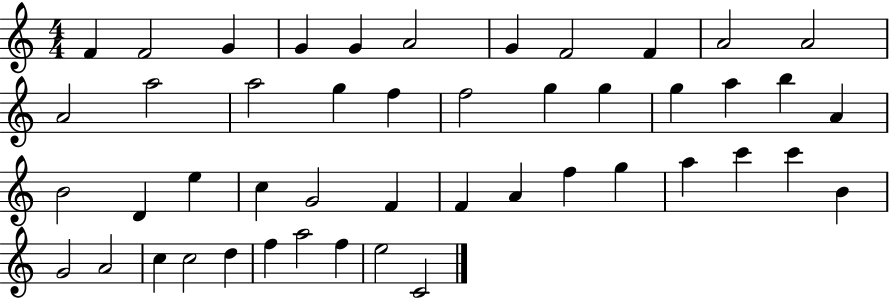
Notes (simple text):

F4/q F4/h G4/q G4/q G4/q A4/h G4/q F4/h F4/q A4/h A4/h A4/h A5/h A5/h G5/q F5/q F5/h G5/q G5/q G5/q A5/q B5/q A4/q B4/h D4/q E5/q C5/q G4/h F4/q F4/q A4/q F5/q G5/q A5/q C6/q C6/q B4/q G4/h A4/h C5/q C5/h D5/q F5/q A5/h F5/q E5/h C4/h